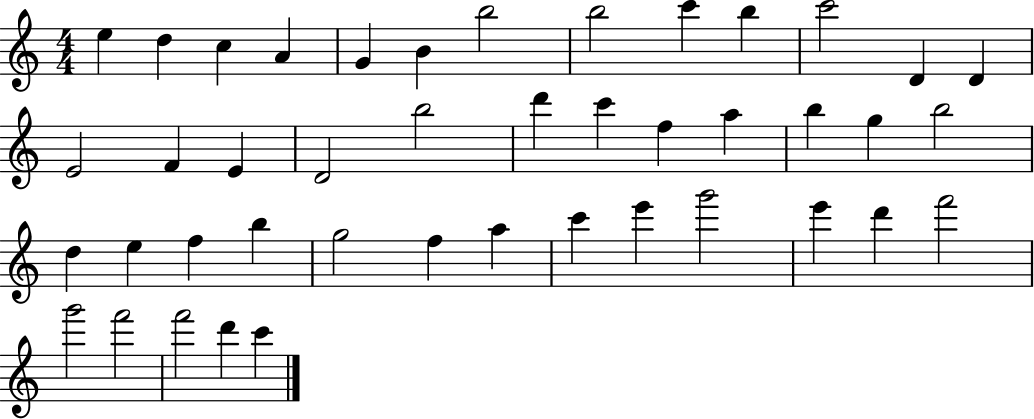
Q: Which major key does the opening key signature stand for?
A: C major